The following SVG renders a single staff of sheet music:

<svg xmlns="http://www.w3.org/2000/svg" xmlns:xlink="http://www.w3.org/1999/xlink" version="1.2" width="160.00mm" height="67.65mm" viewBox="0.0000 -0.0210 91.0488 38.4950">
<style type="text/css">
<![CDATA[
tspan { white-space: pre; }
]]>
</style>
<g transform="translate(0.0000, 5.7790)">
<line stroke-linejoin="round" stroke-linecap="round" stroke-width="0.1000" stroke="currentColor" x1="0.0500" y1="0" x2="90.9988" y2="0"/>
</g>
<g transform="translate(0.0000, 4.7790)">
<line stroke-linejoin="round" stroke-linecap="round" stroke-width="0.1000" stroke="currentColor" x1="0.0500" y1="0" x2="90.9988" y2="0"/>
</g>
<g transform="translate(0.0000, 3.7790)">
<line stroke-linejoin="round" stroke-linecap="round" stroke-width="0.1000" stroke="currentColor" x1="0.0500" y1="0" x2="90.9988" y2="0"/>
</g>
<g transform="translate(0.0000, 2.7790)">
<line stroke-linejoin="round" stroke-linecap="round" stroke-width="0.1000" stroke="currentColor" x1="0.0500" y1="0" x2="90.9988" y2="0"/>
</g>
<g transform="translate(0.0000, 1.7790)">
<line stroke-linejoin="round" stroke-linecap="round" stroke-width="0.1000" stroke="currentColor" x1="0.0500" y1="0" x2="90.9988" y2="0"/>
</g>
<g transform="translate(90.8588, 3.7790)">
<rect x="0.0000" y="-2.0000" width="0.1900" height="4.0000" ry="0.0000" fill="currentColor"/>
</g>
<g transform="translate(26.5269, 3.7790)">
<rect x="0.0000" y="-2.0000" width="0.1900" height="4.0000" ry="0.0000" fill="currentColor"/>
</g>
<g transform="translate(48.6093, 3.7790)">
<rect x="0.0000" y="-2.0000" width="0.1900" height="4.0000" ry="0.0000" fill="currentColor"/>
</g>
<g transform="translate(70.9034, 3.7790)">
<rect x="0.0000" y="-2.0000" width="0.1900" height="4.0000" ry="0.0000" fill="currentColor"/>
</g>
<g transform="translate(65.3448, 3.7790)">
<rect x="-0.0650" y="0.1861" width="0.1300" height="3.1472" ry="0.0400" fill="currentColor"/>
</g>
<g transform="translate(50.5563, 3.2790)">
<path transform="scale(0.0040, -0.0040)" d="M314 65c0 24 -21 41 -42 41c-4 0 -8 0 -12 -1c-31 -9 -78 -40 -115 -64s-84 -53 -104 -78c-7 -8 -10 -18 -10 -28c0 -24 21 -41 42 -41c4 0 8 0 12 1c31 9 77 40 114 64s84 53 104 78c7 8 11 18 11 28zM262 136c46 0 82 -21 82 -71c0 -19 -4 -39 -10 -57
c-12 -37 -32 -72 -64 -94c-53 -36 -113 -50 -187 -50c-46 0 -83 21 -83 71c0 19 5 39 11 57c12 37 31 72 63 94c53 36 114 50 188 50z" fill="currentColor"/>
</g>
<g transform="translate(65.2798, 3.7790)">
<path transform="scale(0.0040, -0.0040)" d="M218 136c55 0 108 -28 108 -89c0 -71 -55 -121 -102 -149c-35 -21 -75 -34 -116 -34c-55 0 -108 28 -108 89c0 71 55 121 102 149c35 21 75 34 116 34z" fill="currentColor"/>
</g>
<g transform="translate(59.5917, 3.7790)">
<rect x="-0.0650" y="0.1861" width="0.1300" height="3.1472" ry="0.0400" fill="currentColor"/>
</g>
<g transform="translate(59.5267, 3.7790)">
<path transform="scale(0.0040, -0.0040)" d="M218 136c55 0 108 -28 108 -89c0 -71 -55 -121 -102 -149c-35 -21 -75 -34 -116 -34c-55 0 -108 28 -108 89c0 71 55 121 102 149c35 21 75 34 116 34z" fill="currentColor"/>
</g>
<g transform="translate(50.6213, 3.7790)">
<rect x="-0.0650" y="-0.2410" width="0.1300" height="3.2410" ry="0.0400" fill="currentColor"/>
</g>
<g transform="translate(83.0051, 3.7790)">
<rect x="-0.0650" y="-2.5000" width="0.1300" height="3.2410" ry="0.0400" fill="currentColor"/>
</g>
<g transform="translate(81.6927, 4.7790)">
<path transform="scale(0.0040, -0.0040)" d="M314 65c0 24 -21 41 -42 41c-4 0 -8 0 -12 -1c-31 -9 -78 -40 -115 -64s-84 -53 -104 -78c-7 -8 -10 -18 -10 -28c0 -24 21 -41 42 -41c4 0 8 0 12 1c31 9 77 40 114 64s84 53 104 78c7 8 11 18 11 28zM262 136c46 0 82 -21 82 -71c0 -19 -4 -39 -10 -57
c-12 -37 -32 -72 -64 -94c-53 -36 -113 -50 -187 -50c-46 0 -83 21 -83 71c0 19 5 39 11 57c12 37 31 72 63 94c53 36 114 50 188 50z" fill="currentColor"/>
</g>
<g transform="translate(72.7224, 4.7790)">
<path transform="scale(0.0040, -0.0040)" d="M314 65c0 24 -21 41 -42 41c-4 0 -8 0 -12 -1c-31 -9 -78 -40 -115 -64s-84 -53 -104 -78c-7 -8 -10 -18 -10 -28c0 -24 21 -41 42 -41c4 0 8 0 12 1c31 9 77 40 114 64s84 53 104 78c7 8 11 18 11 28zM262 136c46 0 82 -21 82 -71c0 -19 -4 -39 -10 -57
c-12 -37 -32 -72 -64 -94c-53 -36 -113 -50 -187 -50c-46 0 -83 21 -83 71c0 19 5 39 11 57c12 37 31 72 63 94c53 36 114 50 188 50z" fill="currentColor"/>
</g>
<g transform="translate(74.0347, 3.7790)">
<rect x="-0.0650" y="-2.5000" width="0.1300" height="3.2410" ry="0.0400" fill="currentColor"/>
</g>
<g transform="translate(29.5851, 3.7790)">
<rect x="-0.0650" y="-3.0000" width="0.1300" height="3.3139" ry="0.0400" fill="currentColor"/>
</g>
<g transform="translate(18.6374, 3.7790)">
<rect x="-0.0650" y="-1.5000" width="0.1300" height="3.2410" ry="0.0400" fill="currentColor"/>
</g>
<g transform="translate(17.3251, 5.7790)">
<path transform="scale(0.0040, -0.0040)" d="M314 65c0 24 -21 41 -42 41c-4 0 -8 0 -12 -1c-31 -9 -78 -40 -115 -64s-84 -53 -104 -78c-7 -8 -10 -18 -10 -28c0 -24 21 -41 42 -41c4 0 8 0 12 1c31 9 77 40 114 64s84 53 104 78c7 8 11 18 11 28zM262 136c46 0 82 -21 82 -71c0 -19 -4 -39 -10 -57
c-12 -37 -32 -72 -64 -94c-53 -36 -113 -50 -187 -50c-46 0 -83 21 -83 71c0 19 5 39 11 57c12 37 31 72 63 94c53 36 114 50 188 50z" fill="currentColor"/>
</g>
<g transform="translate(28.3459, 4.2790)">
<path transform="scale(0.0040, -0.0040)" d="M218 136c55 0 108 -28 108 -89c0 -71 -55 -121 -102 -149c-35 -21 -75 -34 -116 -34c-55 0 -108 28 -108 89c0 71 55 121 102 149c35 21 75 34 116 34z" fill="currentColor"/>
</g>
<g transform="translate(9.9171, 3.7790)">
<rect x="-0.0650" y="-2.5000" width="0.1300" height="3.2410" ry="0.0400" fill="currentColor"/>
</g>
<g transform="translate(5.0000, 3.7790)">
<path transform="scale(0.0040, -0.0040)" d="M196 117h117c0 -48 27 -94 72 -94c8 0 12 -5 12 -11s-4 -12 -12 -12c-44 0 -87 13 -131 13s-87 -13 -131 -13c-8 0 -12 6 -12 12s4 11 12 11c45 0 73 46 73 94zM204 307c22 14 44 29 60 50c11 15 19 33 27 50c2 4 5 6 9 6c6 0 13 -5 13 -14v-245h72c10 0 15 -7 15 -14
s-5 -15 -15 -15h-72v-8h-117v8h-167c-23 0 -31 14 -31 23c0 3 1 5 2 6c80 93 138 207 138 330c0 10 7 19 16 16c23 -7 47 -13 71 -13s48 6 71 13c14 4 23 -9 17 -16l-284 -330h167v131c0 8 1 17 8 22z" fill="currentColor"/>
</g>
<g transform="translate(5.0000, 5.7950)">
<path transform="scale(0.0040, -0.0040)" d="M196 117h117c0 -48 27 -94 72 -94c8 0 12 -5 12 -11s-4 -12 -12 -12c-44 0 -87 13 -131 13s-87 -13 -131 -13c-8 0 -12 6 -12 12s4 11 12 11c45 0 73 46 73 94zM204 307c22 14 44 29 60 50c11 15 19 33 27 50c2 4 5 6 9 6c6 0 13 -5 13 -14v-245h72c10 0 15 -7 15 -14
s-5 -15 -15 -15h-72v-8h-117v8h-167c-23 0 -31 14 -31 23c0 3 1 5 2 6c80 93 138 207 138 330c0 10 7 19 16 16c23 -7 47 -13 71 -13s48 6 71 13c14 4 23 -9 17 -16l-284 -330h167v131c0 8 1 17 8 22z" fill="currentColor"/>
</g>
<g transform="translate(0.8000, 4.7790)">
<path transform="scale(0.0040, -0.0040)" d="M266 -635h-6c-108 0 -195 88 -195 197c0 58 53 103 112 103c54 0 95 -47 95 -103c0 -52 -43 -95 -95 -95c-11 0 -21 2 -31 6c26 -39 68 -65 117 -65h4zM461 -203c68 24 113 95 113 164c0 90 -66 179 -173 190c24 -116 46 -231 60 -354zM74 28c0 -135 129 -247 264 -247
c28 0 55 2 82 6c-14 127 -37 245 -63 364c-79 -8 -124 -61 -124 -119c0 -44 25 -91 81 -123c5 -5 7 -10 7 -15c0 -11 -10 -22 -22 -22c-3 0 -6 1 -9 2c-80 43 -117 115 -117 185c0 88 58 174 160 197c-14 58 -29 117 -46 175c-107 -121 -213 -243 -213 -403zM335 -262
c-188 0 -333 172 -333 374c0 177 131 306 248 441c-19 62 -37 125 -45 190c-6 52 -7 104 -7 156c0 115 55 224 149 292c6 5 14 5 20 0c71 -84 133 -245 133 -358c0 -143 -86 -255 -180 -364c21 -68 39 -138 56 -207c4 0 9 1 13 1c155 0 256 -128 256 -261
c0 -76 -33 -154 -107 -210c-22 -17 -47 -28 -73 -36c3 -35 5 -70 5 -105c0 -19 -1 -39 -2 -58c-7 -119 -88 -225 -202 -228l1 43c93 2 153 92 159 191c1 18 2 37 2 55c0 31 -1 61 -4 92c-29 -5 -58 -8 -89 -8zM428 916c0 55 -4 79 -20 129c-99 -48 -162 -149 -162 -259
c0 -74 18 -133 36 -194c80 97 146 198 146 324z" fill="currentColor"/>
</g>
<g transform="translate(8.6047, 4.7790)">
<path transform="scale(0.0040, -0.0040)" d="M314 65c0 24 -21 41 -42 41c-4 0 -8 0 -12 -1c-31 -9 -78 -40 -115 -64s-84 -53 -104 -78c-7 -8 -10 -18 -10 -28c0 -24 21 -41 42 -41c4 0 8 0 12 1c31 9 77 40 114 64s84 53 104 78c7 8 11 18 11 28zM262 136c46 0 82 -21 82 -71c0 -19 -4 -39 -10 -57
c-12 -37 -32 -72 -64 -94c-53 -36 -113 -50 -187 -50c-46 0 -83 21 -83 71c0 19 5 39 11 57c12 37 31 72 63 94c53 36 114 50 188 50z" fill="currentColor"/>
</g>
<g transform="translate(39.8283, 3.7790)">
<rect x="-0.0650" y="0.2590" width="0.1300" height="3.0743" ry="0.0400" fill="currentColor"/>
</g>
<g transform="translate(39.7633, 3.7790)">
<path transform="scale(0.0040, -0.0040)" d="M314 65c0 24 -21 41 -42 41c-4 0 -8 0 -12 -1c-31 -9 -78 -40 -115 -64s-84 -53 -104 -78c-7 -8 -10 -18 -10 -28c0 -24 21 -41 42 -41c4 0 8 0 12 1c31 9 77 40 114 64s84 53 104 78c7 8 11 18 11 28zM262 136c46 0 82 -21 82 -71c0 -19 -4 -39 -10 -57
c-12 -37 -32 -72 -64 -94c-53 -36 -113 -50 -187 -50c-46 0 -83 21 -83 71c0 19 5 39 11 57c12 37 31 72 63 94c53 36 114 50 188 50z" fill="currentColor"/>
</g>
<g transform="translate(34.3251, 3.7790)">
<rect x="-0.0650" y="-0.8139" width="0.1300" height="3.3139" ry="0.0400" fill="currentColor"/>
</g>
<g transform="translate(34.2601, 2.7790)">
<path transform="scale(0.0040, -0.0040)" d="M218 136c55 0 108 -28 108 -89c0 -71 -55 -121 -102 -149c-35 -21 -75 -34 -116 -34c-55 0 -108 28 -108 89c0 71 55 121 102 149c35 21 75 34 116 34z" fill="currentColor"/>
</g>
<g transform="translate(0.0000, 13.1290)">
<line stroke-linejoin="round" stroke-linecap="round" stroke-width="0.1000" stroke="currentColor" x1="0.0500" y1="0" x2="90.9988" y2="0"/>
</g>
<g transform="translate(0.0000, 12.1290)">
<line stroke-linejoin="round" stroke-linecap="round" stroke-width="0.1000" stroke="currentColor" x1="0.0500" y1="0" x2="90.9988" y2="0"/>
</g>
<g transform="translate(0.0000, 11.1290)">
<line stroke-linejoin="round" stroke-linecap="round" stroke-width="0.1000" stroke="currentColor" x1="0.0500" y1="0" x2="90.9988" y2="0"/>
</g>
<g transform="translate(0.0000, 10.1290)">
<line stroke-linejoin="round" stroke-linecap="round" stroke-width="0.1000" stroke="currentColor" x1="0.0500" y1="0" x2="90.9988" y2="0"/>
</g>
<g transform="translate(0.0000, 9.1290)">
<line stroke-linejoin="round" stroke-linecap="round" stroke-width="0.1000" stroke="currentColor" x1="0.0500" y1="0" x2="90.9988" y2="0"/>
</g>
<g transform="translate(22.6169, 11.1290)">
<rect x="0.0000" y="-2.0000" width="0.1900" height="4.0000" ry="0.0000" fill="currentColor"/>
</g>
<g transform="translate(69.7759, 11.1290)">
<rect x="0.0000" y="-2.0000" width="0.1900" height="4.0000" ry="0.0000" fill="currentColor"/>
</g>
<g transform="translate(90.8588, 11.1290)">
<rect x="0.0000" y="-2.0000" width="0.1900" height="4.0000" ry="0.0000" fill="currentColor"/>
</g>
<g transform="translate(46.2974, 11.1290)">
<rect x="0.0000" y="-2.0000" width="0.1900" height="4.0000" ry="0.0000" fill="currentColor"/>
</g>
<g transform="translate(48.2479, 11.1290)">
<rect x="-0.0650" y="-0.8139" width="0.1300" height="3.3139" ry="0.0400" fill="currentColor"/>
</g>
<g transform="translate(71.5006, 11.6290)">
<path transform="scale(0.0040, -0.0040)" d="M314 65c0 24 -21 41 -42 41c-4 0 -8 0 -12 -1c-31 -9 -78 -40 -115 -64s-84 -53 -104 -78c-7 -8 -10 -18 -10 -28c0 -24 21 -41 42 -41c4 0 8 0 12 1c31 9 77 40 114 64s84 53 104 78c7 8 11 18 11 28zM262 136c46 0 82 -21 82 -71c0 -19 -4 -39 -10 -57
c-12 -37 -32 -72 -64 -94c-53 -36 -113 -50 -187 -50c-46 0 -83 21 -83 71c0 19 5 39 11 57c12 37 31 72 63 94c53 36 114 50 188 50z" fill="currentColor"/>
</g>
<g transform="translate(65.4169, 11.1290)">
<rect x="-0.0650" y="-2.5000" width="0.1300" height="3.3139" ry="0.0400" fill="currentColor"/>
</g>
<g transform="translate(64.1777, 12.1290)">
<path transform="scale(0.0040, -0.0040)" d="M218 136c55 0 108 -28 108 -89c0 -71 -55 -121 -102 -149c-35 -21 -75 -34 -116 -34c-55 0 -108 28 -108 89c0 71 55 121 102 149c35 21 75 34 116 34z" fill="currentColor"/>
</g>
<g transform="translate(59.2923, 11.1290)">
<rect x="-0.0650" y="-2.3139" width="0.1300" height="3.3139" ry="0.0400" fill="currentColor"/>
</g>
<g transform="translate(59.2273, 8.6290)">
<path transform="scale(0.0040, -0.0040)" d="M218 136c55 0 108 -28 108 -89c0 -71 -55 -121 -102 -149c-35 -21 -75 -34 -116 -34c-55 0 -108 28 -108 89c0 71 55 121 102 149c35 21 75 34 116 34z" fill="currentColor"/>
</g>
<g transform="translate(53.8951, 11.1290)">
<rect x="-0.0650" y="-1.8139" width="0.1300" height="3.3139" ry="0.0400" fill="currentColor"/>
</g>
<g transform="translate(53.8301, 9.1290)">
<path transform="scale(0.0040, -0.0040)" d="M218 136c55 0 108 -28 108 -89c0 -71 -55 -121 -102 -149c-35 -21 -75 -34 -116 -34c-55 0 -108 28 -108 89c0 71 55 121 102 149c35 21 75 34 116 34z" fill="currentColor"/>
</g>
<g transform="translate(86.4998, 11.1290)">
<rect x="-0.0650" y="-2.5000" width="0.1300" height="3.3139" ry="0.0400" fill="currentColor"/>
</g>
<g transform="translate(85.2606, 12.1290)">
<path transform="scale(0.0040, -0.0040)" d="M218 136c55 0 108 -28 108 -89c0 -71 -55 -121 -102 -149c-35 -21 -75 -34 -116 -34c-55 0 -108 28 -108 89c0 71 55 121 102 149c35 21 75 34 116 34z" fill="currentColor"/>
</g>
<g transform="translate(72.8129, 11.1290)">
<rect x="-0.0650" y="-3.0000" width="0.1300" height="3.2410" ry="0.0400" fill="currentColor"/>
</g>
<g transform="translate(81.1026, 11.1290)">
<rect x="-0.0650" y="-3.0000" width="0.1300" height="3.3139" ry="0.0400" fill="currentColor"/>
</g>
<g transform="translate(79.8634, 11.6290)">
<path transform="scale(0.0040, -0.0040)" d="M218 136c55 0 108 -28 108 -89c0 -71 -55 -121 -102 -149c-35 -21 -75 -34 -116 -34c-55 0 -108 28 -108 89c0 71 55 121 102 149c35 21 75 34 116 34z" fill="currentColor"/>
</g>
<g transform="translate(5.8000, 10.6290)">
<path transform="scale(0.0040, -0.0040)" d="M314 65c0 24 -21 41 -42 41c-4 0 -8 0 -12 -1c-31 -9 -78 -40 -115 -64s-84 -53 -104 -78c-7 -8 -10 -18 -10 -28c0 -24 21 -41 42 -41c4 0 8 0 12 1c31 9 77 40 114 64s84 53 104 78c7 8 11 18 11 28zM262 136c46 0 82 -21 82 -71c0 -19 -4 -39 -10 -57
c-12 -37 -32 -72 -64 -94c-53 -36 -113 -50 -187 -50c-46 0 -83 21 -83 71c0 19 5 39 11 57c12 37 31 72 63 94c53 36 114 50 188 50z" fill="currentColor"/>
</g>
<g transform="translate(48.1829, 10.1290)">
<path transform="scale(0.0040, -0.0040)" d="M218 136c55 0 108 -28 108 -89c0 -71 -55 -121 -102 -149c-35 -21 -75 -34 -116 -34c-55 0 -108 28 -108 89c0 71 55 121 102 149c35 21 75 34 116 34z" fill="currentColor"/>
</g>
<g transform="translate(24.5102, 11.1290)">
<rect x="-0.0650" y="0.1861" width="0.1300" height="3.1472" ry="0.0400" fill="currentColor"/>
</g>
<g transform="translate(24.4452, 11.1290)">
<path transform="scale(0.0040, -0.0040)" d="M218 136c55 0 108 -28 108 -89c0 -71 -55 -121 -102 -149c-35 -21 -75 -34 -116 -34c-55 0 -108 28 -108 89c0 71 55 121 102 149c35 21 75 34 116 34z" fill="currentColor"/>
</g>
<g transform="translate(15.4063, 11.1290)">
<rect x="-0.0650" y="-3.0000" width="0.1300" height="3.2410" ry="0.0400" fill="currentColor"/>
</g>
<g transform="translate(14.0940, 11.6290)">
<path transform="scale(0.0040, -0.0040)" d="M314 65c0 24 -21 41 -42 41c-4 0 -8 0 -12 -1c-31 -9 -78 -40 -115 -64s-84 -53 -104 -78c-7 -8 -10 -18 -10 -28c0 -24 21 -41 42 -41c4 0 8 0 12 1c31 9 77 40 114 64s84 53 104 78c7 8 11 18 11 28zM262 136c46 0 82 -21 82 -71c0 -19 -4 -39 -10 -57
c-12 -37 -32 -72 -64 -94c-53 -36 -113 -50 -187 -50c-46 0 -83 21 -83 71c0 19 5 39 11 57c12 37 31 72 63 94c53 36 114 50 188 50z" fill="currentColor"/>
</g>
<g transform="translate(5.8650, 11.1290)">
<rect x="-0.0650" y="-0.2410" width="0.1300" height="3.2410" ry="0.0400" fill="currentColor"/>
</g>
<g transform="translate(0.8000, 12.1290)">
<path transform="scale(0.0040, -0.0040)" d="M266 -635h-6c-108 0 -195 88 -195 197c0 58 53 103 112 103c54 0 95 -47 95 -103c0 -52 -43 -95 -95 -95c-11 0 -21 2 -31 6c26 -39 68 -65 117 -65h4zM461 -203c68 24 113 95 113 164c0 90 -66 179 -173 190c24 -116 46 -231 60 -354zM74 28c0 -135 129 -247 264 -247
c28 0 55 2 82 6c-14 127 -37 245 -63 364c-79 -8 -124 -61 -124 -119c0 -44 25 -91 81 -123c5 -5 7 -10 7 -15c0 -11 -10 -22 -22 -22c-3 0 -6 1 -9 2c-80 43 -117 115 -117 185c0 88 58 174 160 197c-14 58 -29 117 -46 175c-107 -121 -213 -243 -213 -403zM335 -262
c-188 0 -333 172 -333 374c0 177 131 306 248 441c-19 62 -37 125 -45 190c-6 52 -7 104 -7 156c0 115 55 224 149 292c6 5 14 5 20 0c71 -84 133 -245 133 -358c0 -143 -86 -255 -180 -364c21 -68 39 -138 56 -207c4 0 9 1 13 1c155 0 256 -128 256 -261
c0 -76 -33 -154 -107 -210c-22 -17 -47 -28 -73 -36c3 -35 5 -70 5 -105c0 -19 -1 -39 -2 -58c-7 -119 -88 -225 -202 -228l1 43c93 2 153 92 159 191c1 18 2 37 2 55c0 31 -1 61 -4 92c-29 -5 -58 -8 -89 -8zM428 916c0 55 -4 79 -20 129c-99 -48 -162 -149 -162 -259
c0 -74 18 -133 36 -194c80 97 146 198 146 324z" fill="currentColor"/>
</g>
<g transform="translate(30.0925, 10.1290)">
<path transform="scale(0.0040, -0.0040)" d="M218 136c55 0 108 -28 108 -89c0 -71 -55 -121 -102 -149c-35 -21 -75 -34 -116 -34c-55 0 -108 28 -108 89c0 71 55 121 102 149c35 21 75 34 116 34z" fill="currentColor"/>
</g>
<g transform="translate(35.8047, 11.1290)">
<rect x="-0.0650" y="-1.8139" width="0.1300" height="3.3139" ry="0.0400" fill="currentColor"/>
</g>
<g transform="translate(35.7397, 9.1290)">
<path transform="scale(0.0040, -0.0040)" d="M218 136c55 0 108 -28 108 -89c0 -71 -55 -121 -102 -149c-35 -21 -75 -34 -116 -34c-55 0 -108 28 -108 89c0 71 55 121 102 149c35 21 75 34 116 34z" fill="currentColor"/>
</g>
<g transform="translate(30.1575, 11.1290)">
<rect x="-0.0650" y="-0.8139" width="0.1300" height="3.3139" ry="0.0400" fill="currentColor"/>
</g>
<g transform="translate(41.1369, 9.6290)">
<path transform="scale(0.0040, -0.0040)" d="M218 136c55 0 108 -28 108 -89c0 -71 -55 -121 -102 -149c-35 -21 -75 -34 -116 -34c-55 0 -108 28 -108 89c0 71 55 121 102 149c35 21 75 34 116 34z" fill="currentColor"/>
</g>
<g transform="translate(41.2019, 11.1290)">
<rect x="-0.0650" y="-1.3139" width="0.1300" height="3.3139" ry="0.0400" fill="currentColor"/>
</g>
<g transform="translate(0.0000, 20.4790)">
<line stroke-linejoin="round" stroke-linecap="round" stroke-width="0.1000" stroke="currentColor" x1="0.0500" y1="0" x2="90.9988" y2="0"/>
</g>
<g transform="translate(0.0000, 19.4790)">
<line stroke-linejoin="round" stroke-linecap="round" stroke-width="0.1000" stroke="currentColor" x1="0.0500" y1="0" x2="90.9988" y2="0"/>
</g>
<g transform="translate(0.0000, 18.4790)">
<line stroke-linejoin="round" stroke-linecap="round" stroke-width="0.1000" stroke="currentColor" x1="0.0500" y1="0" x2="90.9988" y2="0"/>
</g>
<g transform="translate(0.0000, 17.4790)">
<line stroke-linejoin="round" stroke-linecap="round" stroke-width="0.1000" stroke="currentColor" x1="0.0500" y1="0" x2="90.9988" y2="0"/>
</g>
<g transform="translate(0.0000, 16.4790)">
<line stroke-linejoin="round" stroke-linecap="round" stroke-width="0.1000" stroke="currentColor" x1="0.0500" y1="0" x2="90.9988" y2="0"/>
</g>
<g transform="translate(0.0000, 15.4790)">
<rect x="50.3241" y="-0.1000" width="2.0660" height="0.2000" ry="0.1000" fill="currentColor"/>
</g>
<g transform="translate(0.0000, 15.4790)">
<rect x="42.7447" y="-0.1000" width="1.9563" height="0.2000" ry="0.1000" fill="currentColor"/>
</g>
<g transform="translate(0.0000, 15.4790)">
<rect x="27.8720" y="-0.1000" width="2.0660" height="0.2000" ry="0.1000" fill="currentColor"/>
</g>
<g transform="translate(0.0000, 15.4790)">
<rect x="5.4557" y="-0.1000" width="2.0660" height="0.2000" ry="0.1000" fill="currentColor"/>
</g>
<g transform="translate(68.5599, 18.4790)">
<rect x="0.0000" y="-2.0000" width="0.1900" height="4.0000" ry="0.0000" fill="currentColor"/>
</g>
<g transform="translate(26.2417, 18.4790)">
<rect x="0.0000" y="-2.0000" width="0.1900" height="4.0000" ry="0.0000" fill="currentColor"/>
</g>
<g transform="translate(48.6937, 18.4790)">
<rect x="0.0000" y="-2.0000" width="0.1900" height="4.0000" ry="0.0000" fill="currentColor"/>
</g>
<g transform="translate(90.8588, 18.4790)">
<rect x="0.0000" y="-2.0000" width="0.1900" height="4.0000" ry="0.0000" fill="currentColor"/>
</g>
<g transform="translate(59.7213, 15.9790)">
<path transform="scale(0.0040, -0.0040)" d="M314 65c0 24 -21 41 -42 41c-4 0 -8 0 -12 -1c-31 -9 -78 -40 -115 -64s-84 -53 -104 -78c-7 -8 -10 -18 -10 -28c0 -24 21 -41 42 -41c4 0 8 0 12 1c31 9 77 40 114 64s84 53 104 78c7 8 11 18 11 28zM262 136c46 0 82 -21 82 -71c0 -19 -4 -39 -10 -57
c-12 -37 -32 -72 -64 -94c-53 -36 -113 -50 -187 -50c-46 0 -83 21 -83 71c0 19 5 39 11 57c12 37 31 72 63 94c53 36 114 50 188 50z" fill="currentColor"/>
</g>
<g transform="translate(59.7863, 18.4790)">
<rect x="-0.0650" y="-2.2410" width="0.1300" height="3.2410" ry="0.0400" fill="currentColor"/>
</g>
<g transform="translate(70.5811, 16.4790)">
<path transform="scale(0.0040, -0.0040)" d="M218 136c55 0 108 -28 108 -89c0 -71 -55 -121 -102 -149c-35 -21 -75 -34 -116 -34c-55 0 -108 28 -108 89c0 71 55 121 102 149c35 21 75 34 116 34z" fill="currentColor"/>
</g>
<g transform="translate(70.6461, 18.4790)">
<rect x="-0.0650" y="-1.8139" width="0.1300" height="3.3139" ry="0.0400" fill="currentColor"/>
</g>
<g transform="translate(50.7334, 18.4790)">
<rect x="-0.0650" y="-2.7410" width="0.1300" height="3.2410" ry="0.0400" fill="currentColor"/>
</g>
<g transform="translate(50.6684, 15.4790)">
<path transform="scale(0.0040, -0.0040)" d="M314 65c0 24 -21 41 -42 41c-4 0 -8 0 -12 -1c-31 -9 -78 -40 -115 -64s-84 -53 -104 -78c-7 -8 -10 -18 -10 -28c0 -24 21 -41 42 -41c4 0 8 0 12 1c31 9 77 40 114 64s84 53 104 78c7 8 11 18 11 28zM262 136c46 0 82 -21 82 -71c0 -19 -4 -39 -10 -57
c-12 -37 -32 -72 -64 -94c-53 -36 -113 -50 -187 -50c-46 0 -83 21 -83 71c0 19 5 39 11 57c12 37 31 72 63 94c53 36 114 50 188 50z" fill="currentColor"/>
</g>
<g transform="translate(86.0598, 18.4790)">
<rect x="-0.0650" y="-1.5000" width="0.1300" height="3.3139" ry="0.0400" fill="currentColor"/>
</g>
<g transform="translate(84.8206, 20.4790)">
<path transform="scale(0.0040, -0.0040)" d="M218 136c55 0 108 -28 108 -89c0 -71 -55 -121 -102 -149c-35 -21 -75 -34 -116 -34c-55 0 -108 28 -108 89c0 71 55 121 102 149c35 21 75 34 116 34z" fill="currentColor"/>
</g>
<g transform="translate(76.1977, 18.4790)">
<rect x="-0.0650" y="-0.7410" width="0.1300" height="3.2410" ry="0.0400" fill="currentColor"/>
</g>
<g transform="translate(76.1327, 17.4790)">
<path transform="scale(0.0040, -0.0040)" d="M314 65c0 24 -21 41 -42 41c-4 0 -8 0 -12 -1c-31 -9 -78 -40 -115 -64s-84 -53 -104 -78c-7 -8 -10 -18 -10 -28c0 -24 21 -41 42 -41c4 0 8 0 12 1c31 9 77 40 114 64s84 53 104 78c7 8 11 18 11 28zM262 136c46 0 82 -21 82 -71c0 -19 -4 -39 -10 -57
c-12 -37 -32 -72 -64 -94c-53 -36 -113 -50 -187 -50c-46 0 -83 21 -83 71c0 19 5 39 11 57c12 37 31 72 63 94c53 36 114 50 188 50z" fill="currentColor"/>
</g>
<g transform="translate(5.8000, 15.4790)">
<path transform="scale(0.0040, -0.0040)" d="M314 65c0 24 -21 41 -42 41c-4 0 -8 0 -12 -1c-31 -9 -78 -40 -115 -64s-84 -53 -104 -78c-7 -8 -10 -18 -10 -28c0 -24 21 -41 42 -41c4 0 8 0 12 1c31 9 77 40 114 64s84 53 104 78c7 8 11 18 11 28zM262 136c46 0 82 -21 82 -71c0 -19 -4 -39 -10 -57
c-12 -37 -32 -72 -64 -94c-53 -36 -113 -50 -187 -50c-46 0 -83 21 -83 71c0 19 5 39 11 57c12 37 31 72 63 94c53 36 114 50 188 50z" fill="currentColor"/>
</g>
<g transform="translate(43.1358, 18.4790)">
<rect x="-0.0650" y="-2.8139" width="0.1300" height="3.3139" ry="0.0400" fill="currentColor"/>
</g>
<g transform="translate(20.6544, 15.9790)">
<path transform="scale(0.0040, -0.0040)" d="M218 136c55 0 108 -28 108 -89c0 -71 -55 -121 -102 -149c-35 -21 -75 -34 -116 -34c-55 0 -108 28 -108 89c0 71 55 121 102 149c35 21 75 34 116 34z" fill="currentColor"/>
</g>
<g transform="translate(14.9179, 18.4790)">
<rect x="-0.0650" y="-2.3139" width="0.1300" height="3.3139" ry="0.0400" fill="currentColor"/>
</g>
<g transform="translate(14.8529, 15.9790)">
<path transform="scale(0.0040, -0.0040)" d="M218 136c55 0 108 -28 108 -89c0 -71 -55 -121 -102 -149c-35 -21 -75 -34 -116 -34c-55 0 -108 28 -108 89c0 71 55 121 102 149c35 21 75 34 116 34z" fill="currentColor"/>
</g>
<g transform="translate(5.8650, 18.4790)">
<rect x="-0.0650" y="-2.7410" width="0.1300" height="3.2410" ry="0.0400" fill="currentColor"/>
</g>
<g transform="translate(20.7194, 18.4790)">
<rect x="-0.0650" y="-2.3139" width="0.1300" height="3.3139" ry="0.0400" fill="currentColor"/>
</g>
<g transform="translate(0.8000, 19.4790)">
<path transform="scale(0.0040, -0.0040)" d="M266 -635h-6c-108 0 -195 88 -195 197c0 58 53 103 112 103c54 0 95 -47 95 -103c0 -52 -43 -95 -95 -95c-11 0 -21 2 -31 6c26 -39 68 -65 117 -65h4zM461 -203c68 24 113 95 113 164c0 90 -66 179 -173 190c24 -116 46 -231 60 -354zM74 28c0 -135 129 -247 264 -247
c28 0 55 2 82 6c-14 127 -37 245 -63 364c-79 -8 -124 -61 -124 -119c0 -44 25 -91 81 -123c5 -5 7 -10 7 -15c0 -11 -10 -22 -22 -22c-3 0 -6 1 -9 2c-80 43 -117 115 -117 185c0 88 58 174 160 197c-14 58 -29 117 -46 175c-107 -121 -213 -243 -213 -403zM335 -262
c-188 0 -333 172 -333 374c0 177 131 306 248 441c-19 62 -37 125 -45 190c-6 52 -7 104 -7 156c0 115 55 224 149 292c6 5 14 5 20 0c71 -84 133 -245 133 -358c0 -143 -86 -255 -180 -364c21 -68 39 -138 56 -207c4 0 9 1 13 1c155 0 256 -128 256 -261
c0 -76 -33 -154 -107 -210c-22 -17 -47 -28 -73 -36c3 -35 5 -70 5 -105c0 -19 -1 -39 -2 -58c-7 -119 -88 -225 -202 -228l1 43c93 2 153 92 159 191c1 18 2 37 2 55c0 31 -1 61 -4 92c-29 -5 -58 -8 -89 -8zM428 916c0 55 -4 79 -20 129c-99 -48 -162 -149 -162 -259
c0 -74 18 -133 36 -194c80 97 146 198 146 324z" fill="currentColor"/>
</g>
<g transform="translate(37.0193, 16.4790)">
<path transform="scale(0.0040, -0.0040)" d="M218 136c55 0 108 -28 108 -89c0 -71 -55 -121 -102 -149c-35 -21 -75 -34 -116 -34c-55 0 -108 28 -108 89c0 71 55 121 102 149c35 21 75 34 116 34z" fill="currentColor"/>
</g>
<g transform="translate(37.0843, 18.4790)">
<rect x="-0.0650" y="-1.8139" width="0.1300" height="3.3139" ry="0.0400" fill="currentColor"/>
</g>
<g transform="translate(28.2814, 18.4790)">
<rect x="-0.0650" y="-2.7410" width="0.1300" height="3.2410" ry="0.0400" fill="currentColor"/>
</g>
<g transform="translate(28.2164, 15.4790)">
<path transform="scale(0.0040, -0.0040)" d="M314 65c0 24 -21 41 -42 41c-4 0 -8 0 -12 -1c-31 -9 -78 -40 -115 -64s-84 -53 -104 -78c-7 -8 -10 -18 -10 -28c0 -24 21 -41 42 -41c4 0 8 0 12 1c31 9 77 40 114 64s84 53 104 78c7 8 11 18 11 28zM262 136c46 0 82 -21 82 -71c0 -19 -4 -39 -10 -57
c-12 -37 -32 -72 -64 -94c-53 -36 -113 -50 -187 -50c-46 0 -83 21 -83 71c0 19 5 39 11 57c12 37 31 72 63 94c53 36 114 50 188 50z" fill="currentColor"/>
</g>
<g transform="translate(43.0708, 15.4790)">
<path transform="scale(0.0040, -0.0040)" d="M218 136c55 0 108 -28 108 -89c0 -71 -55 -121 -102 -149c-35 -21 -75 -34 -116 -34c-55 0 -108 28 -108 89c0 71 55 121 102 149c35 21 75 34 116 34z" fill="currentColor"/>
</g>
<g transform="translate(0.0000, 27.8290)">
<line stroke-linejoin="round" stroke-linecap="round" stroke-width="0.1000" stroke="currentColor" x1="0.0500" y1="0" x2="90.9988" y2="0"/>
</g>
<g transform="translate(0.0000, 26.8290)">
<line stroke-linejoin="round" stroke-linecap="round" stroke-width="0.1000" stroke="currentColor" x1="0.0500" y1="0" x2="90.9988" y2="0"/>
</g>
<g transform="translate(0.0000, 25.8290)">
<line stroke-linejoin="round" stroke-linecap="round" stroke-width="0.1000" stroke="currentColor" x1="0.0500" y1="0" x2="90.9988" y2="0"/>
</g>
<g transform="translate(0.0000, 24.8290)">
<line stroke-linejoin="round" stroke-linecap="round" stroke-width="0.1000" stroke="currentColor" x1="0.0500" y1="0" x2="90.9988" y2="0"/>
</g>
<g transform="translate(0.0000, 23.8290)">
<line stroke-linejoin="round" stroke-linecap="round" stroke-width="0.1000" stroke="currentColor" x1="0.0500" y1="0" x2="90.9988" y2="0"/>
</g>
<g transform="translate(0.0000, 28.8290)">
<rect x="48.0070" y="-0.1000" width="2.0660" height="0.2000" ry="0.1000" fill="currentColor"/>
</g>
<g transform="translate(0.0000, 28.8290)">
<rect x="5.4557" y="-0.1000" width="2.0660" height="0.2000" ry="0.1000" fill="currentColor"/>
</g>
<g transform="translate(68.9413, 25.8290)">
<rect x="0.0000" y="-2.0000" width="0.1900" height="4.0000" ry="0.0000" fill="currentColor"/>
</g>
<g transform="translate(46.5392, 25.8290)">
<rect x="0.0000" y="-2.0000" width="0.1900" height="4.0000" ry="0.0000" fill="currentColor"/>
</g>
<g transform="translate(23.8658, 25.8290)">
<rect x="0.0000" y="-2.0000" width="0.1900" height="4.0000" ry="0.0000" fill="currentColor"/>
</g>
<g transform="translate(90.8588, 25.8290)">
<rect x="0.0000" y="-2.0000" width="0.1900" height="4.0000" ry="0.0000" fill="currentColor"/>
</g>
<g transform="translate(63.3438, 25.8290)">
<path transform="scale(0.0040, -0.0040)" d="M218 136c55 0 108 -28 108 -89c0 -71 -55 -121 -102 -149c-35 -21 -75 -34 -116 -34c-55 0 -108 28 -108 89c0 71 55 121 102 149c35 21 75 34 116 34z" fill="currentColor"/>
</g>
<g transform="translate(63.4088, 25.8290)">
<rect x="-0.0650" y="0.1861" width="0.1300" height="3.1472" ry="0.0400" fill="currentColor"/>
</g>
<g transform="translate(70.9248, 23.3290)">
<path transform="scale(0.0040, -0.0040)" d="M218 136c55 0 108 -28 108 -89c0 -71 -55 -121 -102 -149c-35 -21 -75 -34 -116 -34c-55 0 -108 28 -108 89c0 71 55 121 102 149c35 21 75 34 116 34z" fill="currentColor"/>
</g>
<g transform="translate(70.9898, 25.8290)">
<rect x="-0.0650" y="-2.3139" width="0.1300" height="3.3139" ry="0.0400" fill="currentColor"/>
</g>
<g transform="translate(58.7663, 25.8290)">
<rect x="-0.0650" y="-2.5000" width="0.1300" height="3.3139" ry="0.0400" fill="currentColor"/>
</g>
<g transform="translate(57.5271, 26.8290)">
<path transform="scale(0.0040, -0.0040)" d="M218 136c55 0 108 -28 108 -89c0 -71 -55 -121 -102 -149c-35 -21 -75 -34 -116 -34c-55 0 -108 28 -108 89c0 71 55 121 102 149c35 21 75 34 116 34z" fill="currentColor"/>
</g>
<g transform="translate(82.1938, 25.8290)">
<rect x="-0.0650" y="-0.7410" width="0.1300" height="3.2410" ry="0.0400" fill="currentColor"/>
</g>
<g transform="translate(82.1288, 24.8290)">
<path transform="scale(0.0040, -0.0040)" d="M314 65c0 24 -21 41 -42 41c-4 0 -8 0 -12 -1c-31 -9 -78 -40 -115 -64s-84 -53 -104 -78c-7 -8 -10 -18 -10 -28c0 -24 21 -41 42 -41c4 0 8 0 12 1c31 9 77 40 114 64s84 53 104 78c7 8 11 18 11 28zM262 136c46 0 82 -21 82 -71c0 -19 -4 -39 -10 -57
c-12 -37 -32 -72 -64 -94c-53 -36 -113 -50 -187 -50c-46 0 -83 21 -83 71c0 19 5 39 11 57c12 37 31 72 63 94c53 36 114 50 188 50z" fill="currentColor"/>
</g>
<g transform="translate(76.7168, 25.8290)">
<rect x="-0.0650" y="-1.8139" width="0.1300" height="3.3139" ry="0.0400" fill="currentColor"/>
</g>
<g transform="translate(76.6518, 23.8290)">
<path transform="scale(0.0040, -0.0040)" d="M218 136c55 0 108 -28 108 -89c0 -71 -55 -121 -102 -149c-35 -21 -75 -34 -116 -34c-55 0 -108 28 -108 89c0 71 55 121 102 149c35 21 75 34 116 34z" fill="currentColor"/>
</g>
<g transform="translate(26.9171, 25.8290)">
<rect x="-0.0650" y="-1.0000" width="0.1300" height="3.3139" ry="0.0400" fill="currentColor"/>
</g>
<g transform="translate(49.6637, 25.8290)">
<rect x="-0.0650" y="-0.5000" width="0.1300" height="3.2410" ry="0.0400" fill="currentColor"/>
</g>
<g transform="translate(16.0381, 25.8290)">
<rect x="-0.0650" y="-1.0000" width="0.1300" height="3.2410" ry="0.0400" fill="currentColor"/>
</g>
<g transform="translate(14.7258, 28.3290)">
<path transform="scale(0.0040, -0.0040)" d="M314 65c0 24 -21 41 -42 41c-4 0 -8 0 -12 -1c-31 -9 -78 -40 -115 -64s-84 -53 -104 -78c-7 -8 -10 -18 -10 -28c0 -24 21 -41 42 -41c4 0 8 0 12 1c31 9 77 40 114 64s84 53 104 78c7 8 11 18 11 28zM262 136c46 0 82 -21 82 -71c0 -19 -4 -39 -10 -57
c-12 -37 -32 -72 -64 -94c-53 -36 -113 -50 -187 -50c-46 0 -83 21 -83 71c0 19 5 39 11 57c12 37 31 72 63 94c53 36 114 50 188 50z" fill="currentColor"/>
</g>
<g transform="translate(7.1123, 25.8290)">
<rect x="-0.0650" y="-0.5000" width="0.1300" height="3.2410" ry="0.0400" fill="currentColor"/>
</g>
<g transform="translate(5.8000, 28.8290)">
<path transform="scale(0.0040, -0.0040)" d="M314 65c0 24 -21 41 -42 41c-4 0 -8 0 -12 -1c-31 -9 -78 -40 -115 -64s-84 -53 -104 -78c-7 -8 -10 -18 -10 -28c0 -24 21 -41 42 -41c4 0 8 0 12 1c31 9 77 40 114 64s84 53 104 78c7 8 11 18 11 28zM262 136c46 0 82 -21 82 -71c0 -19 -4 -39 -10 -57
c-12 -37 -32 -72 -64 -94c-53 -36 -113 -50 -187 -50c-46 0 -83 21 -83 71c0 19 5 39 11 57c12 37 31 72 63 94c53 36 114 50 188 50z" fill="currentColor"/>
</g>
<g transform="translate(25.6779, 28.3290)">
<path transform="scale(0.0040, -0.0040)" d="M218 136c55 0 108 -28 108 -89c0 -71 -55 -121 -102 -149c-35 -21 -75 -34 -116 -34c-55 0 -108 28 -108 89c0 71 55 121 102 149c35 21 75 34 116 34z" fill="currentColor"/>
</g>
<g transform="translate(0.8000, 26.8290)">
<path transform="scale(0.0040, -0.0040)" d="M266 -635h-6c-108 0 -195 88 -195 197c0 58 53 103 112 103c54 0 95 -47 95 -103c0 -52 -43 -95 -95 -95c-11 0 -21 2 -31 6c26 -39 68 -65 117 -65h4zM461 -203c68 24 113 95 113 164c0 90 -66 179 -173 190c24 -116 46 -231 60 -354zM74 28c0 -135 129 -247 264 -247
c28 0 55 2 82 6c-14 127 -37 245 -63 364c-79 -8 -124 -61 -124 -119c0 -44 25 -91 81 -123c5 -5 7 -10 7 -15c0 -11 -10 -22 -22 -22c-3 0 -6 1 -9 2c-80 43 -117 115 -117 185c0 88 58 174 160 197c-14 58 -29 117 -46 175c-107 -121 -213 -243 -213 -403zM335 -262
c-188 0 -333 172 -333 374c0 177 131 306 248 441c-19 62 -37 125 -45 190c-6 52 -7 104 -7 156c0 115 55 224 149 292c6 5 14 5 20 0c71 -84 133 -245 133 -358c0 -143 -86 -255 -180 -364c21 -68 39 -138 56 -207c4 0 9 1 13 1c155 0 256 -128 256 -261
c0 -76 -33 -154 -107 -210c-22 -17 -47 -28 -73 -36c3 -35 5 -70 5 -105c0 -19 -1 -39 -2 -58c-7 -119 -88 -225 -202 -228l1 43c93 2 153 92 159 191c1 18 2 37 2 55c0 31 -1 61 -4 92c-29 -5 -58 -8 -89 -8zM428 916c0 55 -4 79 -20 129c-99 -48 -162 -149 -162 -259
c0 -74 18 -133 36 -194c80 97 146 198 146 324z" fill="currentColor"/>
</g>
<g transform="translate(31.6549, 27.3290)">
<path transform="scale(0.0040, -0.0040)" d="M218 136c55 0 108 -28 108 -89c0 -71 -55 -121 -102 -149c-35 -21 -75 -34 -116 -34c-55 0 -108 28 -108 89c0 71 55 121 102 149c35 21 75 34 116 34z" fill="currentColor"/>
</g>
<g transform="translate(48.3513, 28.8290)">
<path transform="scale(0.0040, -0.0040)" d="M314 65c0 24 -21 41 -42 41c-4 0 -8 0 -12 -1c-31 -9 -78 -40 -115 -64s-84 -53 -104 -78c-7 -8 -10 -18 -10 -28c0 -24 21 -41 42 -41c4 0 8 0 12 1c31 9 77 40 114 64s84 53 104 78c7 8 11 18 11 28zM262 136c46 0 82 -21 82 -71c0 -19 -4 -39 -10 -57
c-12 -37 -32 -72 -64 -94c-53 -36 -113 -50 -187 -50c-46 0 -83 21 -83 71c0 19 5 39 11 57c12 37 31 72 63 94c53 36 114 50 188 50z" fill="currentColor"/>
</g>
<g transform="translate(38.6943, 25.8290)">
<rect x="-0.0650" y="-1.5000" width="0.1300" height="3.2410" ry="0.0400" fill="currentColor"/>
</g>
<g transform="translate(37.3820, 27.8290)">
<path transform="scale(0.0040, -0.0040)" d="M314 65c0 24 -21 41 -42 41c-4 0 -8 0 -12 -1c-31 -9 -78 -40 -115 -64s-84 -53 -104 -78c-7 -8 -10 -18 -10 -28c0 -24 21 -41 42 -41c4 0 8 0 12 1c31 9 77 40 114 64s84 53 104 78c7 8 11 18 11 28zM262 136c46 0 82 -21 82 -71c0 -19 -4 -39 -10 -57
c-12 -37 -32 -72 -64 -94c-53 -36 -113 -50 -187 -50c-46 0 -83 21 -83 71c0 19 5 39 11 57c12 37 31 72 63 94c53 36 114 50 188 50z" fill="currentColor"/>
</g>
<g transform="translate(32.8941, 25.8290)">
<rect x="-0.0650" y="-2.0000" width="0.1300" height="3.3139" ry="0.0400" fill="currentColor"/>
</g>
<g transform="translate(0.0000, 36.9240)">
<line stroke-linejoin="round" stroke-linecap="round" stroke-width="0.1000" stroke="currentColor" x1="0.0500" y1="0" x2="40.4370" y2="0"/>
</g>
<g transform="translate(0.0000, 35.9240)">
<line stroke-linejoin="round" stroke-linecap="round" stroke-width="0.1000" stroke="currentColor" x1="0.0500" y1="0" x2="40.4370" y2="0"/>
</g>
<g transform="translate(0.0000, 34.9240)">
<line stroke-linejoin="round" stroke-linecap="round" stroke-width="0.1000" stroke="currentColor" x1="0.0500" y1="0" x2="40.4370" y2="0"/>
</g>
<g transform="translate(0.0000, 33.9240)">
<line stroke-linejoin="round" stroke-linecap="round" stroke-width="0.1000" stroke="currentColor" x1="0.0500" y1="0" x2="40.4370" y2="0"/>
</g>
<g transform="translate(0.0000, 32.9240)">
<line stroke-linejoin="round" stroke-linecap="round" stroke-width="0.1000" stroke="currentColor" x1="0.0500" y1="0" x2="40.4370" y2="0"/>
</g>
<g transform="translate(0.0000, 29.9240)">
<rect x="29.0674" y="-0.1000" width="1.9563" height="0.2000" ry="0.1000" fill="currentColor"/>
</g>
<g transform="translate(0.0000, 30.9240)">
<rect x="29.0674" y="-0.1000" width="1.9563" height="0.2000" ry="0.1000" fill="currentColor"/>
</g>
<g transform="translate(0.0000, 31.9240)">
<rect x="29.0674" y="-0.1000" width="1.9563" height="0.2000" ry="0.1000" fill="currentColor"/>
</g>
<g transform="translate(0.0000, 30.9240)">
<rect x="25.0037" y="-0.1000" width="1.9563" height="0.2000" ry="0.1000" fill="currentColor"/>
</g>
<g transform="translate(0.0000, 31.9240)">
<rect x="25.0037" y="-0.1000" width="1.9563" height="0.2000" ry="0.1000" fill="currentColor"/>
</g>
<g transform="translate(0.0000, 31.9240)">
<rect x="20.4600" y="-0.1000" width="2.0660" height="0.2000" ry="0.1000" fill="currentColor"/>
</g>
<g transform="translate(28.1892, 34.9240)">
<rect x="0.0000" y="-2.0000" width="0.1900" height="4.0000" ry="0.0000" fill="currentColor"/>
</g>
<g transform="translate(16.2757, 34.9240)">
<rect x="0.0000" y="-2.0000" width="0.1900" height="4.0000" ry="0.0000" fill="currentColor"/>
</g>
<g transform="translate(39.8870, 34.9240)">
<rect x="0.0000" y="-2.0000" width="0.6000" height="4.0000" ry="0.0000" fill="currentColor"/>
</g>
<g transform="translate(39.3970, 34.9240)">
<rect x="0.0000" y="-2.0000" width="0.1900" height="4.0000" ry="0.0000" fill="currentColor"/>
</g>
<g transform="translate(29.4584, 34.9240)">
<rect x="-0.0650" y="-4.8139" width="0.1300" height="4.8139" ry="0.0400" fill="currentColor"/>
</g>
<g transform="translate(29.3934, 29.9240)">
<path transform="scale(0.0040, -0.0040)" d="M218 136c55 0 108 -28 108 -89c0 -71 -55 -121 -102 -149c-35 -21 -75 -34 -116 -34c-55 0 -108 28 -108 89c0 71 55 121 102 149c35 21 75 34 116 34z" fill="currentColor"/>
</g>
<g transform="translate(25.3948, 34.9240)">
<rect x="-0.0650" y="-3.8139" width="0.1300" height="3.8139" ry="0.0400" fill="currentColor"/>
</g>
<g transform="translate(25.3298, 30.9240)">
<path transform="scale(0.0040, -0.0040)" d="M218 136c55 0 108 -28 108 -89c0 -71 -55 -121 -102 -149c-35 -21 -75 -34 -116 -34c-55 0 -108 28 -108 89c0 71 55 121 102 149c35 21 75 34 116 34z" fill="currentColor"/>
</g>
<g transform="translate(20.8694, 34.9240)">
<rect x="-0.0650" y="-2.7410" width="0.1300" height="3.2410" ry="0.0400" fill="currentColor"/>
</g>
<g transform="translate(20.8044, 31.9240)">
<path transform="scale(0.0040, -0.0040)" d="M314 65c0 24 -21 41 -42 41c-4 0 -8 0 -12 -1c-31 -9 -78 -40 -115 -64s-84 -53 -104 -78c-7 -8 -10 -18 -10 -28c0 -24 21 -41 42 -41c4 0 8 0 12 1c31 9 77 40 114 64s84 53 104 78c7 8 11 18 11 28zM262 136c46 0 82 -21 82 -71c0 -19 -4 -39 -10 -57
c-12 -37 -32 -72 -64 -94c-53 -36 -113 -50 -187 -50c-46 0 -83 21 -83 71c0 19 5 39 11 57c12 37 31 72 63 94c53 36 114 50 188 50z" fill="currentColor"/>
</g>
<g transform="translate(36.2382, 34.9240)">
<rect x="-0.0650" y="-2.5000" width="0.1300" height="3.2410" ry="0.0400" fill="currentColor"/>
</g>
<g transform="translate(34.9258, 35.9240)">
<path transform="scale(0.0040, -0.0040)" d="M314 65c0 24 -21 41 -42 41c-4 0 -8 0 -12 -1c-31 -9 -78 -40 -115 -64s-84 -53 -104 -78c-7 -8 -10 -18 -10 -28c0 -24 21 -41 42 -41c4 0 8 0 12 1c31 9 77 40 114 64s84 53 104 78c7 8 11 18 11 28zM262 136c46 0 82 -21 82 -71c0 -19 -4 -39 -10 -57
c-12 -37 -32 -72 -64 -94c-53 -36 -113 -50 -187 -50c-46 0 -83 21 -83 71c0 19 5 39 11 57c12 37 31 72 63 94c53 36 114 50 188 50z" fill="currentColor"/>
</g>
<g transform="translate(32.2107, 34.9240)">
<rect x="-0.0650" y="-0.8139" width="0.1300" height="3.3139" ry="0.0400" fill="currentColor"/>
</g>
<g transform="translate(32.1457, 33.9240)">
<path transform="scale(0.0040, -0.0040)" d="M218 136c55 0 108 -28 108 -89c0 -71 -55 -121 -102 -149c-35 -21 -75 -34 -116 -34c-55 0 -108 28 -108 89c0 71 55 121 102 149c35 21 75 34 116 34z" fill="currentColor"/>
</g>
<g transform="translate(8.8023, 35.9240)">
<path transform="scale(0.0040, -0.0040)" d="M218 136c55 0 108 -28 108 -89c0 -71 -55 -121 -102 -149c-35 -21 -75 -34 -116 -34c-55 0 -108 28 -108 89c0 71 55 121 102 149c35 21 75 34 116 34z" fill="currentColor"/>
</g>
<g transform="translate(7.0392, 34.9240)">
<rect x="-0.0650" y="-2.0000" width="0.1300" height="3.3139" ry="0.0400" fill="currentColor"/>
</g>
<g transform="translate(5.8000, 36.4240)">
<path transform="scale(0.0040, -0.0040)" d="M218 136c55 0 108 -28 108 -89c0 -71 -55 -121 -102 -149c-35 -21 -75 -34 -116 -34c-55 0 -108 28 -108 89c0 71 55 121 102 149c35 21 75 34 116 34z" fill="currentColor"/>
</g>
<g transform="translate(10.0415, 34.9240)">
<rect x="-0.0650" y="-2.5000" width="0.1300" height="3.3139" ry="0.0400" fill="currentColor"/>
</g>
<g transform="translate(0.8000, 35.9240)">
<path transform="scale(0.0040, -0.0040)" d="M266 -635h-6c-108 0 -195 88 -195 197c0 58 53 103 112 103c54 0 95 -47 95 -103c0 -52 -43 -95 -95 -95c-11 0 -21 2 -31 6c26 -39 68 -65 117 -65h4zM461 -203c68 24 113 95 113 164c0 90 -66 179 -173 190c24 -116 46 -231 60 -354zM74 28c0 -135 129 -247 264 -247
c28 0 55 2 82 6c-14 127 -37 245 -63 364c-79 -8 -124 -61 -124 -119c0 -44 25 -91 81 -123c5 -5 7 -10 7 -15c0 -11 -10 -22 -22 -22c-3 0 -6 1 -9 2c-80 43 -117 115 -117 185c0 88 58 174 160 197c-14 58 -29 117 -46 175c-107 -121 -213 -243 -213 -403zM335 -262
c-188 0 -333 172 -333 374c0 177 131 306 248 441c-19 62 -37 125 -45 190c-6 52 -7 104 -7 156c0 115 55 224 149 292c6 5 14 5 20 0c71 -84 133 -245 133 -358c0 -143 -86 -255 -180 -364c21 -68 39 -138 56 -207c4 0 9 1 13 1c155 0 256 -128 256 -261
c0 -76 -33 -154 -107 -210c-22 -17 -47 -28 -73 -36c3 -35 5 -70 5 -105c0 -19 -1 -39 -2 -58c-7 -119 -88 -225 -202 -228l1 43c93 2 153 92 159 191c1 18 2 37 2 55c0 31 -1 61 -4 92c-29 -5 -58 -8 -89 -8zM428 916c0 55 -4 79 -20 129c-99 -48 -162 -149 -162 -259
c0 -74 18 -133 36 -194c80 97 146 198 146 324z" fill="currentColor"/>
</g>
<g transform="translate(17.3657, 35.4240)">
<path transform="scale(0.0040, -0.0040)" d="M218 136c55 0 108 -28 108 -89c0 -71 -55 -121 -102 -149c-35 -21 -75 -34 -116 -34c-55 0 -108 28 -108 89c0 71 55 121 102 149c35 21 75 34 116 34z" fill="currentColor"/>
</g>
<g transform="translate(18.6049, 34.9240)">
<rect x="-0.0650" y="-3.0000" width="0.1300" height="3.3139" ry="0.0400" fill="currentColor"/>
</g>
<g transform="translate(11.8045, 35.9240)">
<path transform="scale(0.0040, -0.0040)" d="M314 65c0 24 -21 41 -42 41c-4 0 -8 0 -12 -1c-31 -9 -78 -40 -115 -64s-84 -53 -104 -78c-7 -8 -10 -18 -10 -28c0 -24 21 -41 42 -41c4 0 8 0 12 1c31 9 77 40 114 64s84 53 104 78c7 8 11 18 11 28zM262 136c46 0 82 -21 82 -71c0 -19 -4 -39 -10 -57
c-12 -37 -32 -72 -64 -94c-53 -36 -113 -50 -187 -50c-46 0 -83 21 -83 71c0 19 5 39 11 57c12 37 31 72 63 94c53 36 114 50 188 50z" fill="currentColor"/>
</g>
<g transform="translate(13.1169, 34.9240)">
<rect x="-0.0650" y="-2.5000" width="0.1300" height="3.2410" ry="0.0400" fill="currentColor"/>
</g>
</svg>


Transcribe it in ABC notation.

X:1
T:
M:4/4
L:1/8
K:C
G4 E4 | A2 d2 B4 | c4 B2 B2 | G4 G4 |
c4 A4 | B2 d2 f2 e2 | d2 f2 g2 G2 | A4 A2 G2 |
a4 g2 g2 | a4 f2 a2 | a4 g4 | f2 d4 E2 |
C4 D4 | D2 F2 E4 | C4 G2 B2 | g2 f2 d4 |
F2 G2 G4 | A2 a4 c'2 | e'2 d2 G4 |]